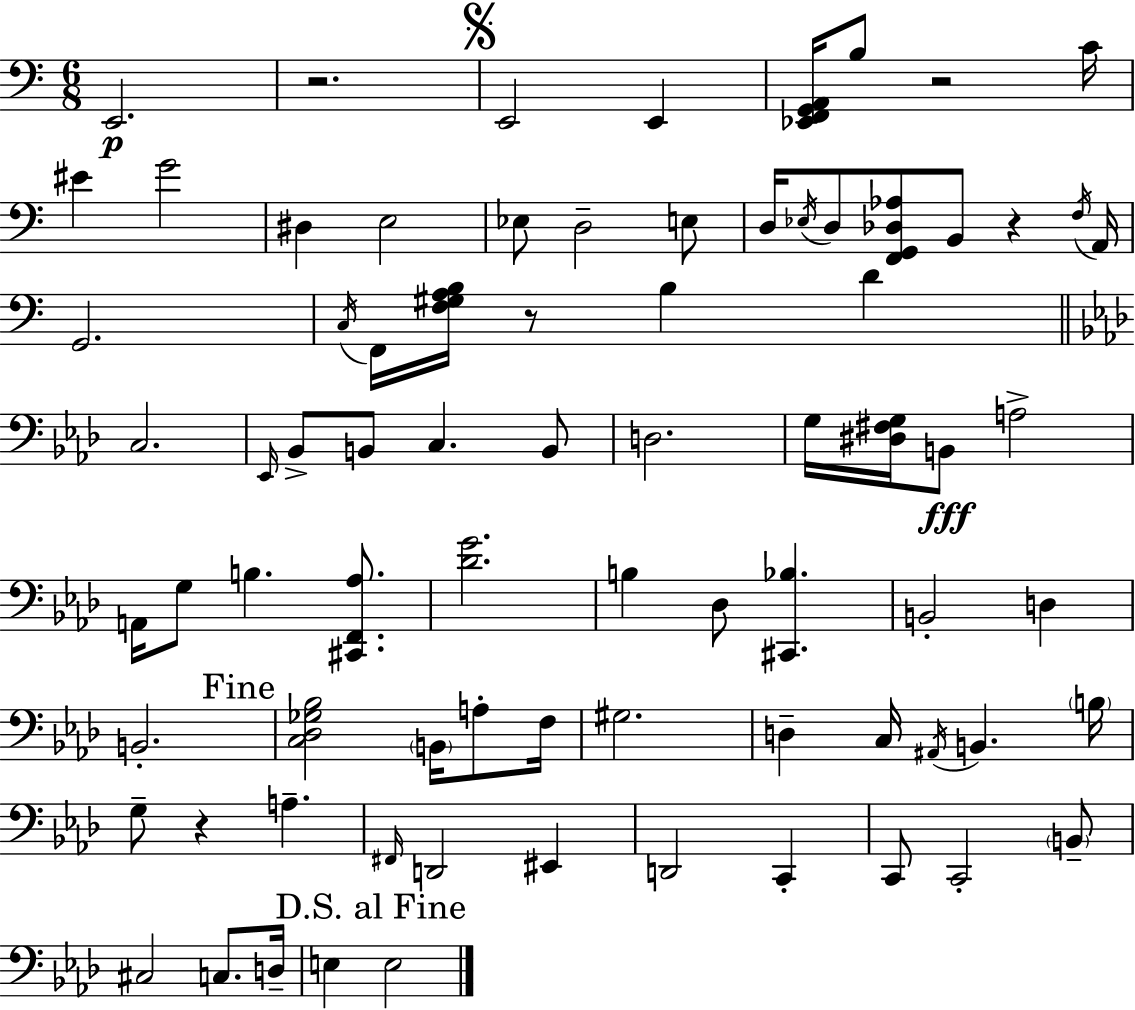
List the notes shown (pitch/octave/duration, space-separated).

E2/h. R/h. E2/h E2/q [Eb2,F2,G2,A2]/s B3/e R/h C4/s E#4/q G4/h D#3/q E3/h Eb3/e D3/h E3/e D3/s {Eb3/s} D3/e [F2,G2,Db3,Ab3]/e B2/e R/q {F3/s} A2/s G2/h. {C3/s} F2/s [F3,G#3,A3,B3]/s R/e B3/q D4/q C3/h. {Eb2/s} Bb2/e B2/e C3/q. B2/e D3/h. G3/s [D#3,F#3,G3]/s B2/e A3/h A2/s G3/e B3/q. [C#2,F2,Ab3]/e. [Db4,G4]/h. B3/q Db3/e [C#2,Bb3]/q. B2/h D3/q B2/h. [C3,Db3,Gb3,Bb3]/h B2/s A3/e F3/s G#3/h. D3/q C3/s {A#2/s} B2/q. B3/s G3/e R/q A3/q. {F#2/s} D2/h E#2/q D2/h C2/q C2/e C2/h B2/e C#3/h C3/e. D3/s E3/q E3/h